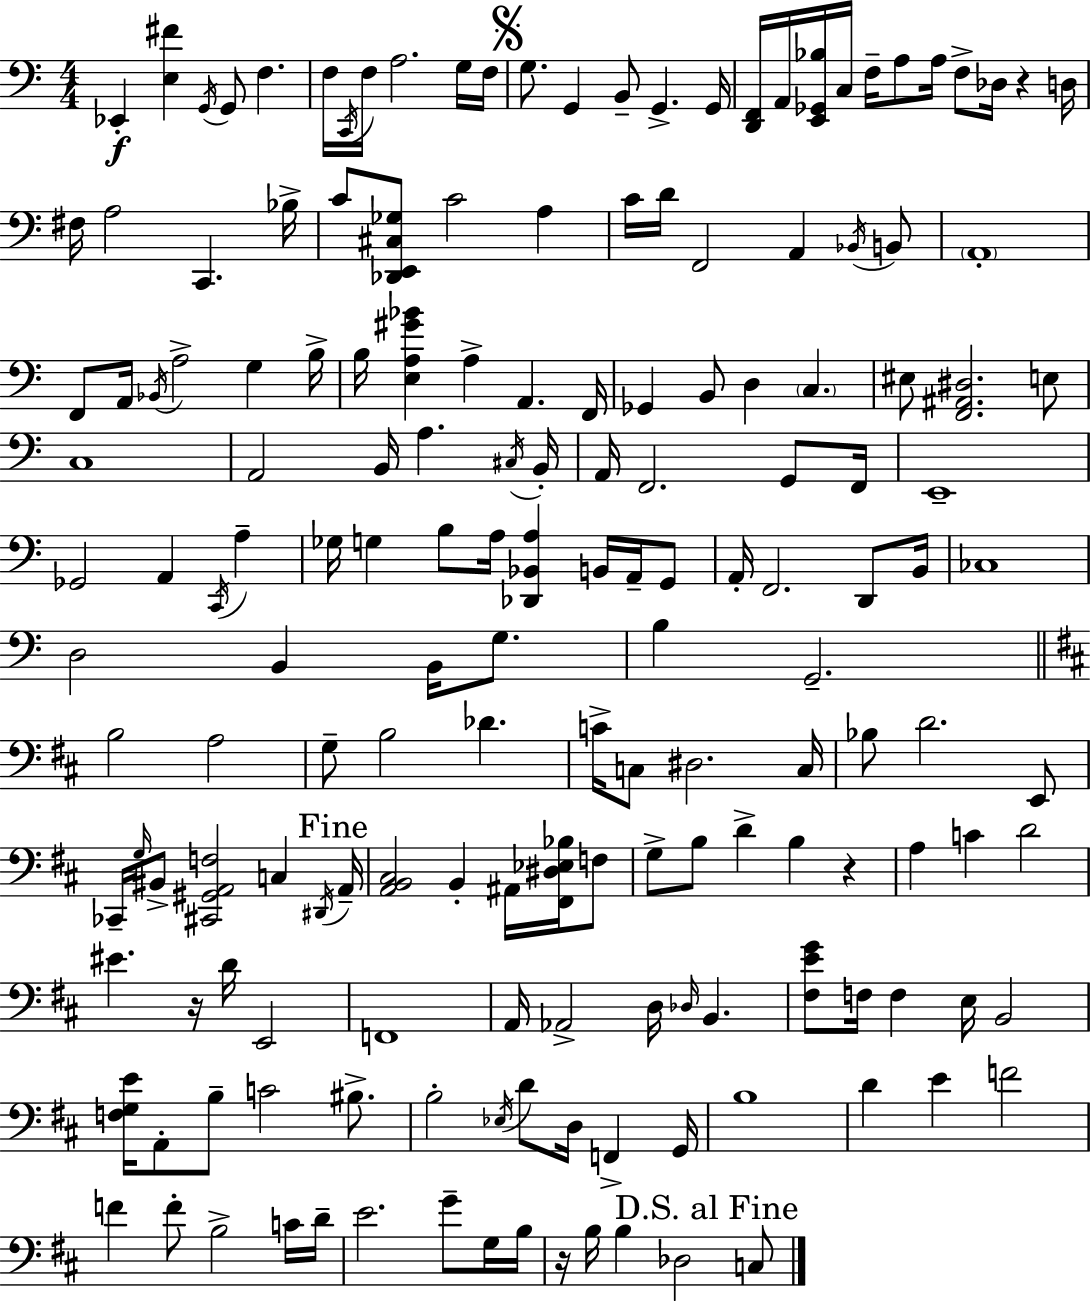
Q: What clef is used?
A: bass